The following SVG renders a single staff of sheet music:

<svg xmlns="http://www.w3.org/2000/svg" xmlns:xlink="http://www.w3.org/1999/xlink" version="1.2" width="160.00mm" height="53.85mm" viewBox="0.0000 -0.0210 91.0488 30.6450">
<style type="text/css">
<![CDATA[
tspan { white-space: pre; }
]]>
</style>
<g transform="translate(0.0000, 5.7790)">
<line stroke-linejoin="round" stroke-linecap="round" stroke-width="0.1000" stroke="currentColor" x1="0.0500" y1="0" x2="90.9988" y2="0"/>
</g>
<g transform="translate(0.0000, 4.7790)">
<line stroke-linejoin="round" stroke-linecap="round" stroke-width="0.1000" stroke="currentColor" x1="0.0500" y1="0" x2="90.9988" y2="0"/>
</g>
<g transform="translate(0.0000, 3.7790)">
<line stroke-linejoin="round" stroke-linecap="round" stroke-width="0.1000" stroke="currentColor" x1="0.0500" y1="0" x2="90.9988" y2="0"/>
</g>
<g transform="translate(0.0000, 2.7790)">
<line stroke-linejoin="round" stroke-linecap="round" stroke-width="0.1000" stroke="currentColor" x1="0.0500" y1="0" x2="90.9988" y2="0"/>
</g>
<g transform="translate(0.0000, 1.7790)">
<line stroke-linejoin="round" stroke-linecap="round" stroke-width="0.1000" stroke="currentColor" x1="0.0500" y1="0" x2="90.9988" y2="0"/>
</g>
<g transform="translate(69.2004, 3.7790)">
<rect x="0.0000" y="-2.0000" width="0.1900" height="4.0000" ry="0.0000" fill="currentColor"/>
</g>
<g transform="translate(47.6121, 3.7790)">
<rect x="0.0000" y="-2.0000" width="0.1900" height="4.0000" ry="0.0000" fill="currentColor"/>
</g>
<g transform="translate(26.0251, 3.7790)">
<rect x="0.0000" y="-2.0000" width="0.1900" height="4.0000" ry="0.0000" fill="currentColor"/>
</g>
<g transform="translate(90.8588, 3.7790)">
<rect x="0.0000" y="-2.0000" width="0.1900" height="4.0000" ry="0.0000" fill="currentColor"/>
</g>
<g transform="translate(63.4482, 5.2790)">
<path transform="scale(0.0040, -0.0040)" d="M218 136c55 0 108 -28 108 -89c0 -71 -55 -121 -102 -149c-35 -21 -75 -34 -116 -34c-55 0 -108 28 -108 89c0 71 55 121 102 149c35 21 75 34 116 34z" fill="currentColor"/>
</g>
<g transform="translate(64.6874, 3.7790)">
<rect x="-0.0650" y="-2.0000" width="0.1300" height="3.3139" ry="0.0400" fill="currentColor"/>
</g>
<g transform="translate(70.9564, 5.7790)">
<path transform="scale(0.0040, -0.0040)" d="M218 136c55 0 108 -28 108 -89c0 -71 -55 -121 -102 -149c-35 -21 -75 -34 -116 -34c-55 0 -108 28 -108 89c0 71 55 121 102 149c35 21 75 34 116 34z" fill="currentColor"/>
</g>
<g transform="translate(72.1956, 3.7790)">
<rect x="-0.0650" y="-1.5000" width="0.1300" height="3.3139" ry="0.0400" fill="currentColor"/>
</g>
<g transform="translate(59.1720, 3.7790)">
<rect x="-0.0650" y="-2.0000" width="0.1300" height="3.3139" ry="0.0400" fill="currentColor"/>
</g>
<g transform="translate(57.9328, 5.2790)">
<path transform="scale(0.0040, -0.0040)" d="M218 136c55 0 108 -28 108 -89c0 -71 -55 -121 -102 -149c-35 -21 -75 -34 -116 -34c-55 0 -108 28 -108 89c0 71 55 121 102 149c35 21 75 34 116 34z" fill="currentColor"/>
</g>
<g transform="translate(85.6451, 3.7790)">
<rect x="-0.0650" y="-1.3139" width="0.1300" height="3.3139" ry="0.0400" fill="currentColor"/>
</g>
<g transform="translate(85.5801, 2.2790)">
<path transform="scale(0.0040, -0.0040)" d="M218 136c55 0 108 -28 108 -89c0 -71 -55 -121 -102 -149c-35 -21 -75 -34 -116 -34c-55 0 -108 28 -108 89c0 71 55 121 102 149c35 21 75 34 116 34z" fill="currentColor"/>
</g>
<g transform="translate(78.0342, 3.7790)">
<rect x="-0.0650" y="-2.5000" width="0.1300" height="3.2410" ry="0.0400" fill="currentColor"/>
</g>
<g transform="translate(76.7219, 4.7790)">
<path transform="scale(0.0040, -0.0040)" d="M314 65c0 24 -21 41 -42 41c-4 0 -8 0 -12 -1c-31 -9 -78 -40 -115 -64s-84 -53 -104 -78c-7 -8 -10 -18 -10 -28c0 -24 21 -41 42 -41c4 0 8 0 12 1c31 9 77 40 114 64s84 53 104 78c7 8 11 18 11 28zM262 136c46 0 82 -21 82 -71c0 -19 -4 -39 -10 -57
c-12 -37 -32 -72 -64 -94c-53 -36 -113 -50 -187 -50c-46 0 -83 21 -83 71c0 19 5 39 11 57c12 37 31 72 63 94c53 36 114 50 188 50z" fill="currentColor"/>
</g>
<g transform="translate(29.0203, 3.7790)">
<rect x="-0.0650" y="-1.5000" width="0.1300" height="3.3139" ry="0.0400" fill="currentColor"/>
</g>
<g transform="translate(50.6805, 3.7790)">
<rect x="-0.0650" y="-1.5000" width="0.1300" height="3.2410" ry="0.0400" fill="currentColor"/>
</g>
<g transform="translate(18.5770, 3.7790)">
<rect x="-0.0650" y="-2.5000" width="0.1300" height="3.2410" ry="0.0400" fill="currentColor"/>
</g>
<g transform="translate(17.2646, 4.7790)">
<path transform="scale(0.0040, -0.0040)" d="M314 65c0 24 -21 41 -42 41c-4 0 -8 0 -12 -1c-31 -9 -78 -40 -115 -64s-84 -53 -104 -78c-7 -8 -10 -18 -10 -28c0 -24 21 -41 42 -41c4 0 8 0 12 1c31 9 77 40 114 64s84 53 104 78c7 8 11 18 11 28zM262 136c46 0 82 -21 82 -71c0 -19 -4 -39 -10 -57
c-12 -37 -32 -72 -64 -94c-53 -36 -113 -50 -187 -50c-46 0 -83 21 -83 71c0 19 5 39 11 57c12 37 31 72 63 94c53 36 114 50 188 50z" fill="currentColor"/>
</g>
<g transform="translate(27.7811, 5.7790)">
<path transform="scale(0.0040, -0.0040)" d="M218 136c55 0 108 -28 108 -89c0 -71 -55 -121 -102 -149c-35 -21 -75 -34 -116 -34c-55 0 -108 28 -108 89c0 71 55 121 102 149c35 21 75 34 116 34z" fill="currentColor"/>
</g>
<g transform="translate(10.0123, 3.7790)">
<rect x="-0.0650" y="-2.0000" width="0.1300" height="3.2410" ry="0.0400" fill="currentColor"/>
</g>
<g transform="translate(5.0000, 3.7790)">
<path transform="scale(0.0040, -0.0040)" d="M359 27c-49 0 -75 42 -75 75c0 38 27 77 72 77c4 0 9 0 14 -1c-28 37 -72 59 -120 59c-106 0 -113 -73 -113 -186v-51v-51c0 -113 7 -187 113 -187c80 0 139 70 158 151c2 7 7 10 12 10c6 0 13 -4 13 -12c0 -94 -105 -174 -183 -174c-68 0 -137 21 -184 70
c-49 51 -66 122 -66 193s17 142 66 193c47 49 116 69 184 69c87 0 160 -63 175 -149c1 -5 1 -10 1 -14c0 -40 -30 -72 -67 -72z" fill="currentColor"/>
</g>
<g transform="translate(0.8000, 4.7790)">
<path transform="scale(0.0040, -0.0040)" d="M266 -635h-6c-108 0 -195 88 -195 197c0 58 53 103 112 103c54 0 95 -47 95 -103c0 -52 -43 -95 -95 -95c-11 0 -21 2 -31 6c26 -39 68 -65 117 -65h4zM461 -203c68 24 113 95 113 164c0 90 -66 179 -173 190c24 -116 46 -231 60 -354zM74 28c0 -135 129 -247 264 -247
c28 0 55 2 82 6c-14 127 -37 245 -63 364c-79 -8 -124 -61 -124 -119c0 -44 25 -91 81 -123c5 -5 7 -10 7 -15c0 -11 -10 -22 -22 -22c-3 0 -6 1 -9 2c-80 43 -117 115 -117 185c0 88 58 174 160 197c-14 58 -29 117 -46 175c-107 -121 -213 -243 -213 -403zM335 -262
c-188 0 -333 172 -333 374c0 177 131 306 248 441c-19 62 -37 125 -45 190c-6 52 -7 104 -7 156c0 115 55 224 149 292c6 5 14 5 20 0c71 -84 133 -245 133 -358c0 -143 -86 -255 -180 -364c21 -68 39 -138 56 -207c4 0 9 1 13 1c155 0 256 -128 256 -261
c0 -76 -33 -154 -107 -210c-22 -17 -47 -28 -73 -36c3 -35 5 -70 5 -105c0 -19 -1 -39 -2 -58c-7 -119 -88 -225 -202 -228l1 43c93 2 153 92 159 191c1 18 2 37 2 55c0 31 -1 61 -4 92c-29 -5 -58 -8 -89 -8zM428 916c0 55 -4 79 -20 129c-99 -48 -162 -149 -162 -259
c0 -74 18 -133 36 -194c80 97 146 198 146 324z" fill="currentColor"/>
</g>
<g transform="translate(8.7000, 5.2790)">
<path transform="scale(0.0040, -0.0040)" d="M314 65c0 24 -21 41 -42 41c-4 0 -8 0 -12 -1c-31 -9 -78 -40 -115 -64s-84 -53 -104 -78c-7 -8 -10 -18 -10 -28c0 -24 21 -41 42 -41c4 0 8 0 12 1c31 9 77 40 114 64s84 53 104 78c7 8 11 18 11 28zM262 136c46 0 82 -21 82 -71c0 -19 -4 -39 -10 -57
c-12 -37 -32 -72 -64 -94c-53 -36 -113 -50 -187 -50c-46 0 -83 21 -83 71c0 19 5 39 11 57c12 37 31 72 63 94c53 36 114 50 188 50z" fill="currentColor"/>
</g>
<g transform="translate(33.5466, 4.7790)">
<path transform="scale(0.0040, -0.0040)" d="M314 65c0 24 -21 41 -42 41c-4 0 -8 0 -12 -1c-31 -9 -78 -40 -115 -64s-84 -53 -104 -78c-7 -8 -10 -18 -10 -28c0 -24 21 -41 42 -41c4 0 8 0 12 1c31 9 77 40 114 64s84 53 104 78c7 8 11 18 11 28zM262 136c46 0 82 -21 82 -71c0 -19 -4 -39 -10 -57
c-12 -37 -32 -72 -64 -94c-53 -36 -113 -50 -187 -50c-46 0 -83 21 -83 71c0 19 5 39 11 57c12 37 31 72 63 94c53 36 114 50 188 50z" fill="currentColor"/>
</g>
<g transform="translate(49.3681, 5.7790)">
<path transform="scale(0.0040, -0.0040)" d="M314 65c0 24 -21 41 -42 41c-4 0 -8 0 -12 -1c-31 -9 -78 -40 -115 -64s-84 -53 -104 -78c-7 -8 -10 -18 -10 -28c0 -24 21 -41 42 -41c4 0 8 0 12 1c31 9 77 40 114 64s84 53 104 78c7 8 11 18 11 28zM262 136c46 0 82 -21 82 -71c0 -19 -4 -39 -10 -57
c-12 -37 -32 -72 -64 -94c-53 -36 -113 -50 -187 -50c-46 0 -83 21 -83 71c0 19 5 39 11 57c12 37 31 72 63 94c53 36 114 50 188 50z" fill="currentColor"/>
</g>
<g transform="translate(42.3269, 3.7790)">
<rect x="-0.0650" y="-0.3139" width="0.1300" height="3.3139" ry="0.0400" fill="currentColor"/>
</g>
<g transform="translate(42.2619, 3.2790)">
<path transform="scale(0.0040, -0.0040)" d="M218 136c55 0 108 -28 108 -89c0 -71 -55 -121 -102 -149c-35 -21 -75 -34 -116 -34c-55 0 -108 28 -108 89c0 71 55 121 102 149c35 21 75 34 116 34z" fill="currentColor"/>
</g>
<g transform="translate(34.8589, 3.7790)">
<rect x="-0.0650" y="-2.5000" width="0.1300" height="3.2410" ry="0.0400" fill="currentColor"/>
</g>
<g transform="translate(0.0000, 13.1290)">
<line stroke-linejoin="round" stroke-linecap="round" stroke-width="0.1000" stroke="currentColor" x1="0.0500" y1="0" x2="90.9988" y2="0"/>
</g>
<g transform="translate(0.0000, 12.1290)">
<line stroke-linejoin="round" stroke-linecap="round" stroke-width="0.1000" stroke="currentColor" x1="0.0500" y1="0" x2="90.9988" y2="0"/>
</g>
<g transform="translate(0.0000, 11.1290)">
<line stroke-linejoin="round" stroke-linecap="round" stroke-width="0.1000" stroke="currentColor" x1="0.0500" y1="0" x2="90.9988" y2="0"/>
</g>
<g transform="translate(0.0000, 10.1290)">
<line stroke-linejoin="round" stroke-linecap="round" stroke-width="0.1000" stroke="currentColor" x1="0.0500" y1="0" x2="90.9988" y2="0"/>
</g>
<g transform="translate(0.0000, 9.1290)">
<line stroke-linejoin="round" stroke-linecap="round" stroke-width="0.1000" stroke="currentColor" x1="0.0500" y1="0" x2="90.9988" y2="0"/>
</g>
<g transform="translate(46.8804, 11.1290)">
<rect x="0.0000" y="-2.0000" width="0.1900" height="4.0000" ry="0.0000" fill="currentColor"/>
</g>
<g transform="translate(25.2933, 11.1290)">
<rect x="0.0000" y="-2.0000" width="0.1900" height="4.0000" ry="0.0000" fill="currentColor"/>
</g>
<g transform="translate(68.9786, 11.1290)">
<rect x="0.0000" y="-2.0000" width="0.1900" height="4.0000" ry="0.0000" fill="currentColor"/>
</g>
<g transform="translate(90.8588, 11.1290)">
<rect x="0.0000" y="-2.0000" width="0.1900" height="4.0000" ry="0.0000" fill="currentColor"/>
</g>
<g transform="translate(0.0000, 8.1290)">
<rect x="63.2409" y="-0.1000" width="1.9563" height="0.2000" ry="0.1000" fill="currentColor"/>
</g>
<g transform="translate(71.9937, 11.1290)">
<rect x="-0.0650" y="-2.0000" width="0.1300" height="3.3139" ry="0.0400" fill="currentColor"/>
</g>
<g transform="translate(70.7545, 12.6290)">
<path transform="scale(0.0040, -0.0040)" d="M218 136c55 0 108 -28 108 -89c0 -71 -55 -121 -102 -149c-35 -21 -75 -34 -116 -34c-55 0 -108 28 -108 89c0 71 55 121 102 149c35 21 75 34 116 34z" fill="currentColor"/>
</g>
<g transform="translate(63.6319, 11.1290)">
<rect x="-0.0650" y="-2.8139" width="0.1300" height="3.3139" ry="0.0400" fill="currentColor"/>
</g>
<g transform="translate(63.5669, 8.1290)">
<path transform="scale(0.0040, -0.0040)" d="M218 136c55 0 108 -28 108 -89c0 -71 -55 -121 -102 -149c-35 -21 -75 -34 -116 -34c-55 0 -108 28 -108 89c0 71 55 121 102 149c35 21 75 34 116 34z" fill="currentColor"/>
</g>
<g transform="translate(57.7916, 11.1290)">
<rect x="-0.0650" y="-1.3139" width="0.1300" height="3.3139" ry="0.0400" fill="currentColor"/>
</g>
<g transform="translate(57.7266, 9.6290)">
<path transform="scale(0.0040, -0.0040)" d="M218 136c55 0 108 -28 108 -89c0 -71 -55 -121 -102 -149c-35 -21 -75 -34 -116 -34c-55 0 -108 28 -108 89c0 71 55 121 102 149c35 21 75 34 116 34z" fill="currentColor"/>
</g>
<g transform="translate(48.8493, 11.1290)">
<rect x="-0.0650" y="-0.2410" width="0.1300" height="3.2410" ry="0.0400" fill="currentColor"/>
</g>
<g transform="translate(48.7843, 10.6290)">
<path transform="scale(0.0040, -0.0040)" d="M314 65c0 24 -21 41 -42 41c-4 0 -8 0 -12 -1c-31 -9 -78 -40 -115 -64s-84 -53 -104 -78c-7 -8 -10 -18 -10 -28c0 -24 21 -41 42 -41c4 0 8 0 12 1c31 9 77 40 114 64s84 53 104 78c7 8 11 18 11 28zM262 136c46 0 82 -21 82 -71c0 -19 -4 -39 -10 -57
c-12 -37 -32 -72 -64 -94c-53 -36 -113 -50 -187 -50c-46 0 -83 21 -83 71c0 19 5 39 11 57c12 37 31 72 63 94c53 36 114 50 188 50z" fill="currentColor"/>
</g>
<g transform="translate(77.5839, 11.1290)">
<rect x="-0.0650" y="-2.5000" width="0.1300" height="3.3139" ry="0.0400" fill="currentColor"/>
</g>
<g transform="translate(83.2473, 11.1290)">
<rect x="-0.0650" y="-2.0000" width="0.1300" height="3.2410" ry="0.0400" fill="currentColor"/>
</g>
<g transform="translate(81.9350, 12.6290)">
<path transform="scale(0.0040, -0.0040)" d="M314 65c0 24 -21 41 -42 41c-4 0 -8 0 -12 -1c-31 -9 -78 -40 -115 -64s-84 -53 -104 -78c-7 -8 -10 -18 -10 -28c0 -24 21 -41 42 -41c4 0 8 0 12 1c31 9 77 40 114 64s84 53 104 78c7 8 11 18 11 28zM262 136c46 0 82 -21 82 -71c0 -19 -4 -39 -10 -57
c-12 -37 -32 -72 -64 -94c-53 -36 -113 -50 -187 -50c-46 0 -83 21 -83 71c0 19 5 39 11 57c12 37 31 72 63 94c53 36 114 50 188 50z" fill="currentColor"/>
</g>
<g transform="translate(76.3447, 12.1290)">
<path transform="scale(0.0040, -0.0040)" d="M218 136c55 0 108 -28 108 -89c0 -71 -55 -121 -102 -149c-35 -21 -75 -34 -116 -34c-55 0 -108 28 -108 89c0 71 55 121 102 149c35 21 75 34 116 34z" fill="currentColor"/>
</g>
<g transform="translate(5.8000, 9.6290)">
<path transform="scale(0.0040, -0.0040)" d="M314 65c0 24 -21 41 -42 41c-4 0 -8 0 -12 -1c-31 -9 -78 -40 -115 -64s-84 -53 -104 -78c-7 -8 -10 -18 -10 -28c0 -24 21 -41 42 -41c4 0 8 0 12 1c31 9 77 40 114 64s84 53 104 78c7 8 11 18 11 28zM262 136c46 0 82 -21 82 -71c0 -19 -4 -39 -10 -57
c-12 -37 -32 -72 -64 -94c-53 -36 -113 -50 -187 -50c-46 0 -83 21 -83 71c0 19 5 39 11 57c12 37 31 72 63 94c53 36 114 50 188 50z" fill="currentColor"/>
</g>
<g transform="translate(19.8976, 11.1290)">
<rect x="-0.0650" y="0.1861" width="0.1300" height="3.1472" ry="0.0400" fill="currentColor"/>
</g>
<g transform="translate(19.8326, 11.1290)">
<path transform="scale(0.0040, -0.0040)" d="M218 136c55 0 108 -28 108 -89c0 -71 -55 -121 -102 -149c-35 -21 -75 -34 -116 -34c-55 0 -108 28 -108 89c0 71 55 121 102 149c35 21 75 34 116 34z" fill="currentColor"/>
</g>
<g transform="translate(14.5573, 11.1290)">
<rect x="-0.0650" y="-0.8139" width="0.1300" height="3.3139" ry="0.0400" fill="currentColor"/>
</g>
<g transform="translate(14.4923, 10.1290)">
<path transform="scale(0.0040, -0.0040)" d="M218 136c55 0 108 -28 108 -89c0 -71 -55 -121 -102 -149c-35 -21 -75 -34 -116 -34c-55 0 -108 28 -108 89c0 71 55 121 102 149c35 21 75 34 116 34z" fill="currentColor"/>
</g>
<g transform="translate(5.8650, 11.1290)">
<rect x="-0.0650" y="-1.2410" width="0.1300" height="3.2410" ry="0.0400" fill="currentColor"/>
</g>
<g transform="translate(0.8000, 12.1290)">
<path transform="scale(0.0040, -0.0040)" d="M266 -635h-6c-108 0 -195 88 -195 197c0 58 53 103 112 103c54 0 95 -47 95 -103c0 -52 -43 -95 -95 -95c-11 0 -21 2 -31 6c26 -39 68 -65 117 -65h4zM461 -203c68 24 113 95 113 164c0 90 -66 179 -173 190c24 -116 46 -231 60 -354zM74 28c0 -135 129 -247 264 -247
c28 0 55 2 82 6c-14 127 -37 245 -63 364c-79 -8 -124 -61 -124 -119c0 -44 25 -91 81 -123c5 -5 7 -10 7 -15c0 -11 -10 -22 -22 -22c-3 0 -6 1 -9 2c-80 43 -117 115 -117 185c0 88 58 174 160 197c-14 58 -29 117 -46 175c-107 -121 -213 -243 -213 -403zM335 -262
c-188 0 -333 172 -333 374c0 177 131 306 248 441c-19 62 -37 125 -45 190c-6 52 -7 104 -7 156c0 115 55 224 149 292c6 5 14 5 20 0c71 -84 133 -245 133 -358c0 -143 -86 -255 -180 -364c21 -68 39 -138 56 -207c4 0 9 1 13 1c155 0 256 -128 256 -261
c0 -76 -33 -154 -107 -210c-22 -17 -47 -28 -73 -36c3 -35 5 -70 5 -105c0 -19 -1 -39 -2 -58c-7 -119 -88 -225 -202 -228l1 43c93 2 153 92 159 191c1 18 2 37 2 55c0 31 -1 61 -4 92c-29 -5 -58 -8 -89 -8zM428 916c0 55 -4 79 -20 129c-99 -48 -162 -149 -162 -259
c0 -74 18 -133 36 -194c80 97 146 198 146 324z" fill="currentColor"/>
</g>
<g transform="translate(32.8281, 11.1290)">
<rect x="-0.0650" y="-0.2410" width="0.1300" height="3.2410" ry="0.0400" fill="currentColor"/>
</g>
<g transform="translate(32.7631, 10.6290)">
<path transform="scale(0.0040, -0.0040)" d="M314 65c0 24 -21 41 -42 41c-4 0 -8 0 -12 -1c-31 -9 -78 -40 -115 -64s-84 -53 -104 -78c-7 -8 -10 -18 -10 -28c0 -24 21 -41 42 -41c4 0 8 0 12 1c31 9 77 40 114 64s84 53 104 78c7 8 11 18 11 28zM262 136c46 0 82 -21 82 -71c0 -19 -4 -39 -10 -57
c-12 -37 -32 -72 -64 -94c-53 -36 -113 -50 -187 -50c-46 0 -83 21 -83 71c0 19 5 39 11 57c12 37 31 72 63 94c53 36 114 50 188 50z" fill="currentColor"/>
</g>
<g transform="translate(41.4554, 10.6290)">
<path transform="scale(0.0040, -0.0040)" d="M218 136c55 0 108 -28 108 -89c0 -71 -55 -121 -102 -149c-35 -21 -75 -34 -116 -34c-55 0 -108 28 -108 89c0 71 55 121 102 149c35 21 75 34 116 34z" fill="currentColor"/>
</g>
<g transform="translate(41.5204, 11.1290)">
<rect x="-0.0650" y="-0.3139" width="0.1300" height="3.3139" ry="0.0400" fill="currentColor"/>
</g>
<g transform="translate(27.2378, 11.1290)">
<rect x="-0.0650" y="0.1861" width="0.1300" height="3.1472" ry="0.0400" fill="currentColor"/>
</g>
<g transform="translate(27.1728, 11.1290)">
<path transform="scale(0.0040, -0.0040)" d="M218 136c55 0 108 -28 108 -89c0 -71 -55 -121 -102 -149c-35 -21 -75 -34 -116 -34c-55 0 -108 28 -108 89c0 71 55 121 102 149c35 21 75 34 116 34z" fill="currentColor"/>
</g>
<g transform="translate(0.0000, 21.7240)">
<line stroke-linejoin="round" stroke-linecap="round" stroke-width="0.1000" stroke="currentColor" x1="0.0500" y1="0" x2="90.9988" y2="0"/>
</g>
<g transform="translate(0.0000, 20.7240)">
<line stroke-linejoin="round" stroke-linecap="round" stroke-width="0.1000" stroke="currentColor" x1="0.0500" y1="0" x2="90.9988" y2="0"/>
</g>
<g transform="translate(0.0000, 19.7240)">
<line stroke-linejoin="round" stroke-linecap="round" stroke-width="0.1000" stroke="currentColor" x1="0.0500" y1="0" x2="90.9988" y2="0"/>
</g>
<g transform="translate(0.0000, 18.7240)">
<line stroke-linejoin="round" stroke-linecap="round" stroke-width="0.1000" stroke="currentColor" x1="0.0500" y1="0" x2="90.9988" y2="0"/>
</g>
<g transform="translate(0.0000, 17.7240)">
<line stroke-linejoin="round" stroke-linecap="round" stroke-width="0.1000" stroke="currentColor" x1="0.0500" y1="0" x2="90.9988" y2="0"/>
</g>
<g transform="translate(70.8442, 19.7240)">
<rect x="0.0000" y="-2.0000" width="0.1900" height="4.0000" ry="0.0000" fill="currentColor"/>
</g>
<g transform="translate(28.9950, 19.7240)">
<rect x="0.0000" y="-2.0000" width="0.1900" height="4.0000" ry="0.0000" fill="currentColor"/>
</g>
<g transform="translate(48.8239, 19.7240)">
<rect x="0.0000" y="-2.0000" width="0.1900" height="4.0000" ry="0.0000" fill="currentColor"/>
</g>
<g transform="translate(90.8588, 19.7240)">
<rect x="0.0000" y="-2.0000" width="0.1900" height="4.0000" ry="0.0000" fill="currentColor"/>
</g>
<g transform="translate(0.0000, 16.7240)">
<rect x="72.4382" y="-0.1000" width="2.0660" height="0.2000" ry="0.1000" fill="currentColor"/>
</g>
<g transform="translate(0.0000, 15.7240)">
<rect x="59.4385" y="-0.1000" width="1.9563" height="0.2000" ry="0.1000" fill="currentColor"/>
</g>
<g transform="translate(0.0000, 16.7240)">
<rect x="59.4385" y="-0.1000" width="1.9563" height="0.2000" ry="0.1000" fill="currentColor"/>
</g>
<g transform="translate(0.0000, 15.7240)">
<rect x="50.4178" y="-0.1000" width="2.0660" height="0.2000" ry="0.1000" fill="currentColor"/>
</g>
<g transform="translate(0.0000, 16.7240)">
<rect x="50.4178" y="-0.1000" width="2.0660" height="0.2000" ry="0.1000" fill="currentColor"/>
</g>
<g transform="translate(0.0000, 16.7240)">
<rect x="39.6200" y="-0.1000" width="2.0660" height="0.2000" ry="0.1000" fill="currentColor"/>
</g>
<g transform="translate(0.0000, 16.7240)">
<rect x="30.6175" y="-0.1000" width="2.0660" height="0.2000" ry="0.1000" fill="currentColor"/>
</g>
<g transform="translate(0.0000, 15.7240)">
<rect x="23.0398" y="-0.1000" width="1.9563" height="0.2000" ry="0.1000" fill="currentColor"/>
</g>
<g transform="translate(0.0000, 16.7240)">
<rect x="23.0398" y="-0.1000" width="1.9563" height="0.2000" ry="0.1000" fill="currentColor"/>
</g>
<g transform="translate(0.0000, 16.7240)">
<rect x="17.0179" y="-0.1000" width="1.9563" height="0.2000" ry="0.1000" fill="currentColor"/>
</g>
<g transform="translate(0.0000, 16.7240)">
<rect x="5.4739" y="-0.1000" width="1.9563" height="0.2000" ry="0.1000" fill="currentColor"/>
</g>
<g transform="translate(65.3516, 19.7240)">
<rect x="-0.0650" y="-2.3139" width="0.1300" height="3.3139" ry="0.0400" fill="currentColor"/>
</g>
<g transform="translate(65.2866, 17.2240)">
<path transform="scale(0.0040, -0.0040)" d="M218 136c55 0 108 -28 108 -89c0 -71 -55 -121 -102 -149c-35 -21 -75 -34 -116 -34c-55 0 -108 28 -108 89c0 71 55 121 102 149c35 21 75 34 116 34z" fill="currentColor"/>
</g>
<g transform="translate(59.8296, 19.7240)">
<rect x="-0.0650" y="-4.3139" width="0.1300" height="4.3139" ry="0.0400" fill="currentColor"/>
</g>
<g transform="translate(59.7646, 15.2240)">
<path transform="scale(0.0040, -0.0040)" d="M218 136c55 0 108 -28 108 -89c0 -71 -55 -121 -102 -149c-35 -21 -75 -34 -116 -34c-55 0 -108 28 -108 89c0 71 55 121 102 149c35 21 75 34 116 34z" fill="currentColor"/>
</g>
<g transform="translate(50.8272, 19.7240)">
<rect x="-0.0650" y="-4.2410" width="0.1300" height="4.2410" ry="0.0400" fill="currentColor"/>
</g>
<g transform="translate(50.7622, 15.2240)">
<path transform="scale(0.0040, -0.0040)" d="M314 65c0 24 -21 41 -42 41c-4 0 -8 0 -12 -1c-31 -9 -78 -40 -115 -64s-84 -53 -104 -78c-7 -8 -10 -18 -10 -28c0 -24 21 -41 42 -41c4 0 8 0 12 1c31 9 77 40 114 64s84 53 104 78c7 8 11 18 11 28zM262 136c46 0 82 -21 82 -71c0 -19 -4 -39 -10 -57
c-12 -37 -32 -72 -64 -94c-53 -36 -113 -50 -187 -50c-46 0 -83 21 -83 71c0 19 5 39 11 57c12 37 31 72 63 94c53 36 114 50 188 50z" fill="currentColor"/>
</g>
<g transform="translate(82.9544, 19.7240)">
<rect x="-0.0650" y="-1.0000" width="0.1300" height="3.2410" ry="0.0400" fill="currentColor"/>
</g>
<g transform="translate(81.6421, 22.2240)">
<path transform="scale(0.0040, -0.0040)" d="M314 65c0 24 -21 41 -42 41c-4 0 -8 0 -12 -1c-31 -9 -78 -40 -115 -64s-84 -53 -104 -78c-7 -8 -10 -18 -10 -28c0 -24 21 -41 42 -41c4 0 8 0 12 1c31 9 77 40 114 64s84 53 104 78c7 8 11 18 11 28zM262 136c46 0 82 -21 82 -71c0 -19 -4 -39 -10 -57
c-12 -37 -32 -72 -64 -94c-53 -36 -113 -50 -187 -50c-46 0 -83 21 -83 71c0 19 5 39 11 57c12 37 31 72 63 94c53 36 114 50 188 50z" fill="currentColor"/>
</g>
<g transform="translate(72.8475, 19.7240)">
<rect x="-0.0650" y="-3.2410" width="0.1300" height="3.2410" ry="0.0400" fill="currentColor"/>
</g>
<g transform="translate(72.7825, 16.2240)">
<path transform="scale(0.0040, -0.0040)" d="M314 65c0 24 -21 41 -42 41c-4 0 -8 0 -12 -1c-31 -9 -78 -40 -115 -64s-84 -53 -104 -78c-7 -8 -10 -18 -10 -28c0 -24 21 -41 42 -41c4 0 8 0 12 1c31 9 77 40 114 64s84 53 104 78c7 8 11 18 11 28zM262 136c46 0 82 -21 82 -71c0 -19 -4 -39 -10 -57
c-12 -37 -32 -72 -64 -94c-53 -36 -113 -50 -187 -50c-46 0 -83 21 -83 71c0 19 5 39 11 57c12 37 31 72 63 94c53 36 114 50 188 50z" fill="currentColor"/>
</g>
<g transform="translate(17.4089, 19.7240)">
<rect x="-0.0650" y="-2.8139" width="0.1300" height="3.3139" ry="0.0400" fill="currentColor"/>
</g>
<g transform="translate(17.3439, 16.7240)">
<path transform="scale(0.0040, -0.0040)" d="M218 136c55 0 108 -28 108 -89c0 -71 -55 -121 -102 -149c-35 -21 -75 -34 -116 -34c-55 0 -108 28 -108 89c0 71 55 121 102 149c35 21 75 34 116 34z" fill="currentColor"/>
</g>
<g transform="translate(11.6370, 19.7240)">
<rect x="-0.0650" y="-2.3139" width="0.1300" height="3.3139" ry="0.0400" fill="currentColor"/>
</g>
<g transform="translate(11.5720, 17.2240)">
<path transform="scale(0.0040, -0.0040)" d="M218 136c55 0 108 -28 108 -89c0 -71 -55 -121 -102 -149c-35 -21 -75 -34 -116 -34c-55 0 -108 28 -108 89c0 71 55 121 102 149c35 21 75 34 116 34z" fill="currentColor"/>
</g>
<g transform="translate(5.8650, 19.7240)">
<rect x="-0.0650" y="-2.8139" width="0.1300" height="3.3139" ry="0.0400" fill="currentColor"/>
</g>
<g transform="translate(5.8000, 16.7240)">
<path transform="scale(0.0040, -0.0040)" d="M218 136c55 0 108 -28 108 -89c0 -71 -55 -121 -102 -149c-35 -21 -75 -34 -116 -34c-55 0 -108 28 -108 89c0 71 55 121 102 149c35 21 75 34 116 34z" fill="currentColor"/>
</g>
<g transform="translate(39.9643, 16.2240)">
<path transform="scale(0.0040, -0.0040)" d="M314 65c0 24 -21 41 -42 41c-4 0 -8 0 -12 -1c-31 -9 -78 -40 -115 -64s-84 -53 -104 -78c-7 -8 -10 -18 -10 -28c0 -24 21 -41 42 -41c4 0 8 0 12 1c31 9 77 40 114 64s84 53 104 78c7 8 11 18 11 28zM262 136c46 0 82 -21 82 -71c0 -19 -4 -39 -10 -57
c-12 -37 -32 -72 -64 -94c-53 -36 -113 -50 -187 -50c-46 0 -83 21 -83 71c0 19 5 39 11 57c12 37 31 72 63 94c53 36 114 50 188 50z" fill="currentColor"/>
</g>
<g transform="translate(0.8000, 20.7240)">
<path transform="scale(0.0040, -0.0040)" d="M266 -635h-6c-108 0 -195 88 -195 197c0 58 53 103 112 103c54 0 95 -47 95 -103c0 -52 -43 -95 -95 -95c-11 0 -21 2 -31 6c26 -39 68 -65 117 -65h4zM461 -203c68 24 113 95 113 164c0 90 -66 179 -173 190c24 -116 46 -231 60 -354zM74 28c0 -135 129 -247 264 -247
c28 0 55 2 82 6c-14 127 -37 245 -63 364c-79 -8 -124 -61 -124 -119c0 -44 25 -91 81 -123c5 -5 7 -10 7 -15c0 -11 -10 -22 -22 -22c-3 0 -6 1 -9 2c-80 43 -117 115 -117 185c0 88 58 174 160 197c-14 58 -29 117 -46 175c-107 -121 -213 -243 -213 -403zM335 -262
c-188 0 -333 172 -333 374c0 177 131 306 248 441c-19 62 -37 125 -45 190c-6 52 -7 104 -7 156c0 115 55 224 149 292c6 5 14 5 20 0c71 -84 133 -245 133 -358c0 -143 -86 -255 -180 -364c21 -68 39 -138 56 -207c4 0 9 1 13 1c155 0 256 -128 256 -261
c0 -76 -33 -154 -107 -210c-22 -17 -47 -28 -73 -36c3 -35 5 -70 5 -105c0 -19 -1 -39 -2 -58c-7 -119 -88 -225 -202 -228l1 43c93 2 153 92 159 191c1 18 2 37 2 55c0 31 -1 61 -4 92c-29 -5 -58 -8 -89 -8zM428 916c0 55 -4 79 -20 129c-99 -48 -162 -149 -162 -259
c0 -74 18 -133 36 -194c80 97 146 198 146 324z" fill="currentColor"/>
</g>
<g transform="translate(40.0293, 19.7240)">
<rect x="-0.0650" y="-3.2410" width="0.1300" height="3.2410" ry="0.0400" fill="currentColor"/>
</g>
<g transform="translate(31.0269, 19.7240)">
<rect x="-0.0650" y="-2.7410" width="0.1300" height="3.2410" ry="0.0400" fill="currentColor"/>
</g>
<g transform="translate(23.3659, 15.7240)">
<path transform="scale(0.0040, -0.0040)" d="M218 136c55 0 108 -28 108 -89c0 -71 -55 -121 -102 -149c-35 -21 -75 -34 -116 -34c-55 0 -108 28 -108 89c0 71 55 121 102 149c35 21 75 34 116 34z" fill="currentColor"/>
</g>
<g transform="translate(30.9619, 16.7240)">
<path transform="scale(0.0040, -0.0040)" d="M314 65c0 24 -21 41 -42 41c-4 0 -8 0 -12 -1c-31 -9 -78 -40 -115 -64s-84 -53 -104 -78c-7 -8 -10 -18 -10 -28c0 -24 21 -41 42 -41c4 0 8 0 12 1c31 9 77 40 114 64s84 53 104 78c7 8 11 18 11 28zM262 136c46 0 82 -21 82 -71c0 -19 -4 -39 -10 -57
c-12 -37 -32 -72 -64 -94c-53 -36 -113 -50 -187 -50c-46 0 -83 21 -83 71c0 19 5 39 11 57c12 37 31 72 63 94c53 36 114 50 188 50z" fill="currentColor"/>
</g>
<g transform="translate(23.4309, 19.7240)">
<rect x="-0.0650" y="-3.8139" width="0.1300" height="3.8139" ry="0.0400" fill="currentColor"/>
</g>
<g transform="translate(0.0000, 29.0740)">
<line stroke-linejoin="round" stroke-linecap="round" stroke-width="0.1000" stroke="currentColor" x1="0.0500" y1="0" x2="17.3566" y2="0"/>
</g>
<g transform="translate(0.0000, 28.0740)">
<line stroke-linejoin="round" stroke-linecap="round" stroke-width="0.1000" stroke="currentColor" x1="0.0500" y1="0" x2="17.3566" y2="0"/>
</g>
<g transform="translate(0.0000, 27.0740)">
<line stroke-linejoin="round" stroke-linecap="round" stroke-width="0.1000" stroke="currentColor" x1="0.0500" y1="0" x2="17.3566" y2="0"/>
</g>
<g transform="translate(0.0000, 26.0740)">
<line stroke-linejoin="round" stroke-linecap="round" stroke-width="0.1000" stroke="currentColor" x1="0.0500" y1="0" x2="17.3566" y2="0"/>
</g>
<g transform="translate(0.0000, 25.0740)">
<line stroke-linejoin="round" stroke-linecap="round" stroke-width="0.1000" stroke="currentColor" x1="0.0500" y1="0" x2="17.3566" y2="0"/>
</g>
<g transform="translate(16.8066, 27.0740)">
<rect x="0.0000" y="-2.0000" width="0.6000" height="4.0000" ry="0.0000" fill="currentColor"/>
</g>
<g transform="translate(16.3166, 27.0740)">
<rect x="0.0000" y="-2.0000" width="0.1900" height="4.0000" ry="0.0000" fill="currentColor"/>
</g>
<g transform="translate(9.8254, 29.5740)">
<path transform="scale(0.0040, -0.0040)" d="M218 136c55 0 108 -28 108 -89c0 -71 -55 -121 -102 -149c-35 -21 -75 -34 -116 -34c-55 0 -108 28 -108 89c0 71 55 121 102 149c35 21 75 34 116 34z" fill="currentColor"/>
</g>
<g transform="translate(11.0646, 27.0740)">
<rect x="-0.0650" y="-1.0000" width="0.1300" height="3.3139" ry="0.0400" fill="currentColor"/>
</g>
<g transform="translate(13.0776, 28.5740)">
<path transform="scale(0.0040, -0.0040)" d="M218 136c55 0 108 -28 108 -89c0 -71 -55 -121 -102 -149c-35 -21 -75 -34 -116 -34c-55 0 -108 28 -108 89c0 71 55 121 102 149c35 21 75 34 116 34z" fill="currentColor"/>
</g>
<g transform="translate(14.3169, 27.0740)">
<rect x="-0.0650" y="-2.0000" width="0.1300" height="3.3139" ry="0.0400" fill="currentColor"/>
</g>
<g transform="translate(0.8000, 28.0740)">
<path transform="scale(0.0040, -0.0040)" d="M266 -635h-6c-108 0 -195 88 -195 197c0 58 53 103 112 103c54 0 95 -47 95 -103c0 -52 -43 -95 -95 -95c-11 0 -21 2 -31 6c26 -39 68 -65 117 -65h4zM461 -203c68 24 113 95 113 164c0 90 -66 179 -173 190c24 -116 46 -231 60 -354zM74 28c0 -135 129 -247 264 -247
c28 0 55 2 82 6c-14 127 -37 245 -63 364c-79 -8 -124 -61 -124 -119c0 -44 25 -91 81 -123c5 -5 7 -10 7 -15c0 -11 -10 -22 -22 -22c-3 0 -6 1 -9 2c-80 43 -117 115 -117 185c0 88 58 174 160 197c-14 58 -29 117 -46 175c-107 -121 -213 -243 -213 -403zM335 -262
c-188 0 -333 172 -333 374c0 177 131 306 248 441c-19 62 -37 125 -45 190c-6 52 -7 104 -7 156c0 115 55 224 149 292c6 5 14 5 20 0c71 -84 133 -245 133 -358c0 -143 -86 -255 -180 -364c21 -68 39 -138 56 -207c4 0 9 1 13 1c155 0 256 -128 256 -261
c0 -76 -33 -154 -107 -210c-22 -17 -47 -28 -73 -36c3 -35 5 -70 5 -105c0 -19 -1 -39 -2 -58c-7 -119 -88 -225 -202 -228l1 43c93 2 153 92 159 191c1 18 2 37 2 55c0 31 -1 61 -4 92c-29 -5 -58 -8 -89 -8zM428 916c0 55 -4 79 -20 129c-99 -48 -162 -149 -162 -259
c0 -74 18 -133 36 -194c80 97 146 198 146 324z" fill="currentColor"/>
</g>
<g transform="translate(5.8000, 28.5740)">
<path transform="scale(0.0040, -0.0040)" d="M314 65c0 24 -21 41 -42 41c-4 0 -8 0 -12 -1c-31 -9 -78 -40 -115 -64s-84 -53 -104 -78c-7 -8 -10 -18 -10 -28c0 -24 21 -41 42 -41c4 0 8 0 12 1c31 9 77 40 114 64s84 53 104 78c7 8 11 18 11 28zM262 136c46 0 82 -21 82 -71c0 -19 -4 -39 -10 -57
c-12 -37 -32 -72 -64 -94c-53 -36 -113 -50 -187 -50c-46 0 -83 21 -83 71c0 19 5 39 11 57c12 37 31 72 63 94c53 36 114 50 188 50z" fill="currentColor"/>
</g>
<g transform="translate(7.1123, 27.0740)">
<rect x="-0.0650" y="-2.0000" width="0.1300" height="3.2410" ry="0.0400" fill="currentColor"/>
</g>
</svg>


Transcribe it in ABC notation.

X:1
T:
M:C
L:1/8
K:C
F4 G4 | E2 G4 c2 | E4 F2 F2 | E2 G4 e2 |
e4 d2 B2 | B2 c4 c2 | c4 e2 a2 | F2 G2 F4 |
a2 g2 a2 c'2 | a4 b4 | d'4 d'2 g2 | b4 D4 |
F4 D2 F2 |]